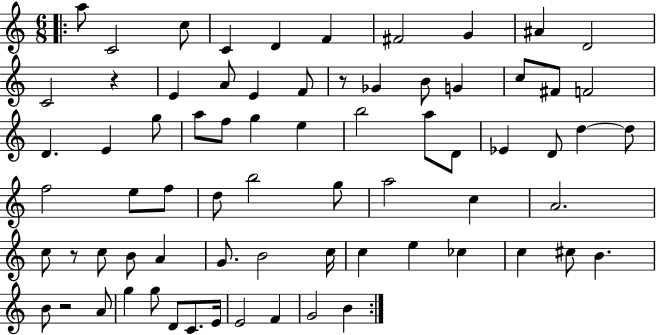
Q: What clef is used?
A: treble